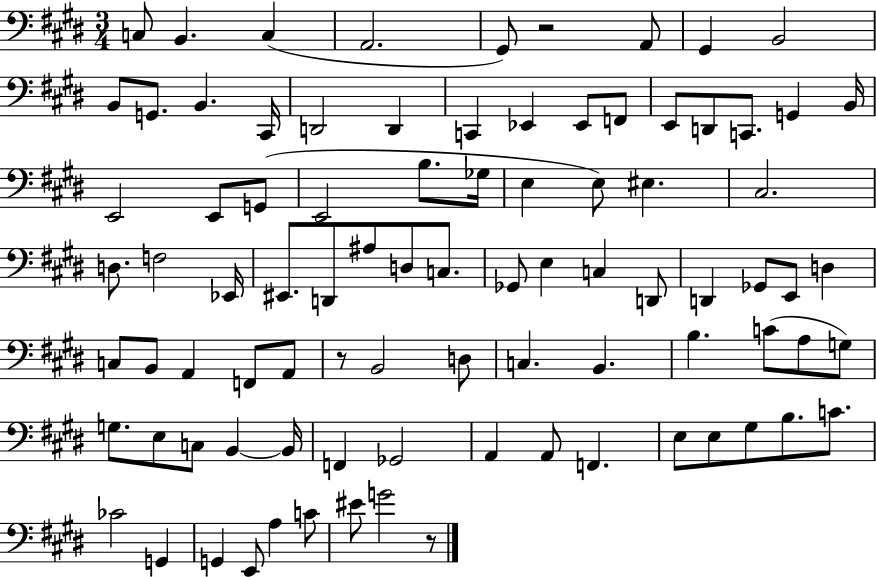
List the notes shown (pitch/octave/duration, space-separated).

C3/e B2/q. C3/q A2/h. G#2/e R/h A2/e G#2/q B2/h B2/e G2/e. B2/q. C#2/s D2/h D2/q C2/q Eb2/q Eb2/e F2/e E2/e D2/e C2/e. G2/q B2/s E2/h E2/e G2/e E2/h B3/e. Gb3/s E3/q E3/e E#3/q. C#3/h. D3/e. F3/h Eb2/s E#2/e. D2/e A#3/e D3/e C3/e. Gb2/e E3/q C3/q D2/e D2/q Gb2/e E2/e D3/q C3/e B2/e A2/q F2/e A2/e R/e B2/h D3/e C3/q. B2/q. B3/q. C4/e A3/e G3/e G3/e. E3/e C3/e B2/q B2/s F2/q Gb2/h A2/q A2/e F2/q. E3/e E3/e G#3/e B3/e. C4/e. Cb4/h G2/q G2/q E2/e A3/q C4/e E#4/e G4/h R/e